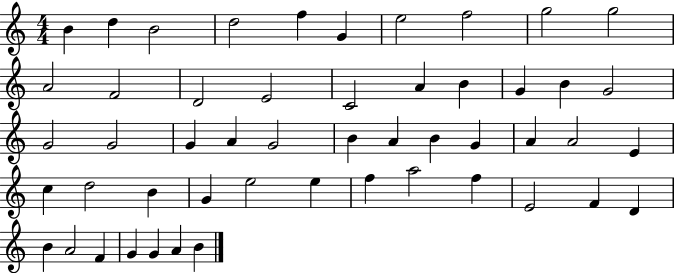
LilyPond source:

{
  \clef treble
  \numericTimeSignature
  \time 4/4
  \key c \major
  b'4 d''4 b'2 | d''2 f''4 g'4 | e''2 f''2 | g''2 g''2 | \break a'2 f'2 | d'2 e'2 | c'2 a'4 b'4 | g'4 b'4 g'2 | \break g'2 g'2 | g'4 a'4 g'2 | b'4 a'4 b'4 g'4 | a'4 a'2 e'4 | \break c''4 d''2 b'4 | g'4 e''2 e''4 | f''4 a''2 f''4 | e'2 f'4 d'4 | \break b'4 a'2 f'4 | g'4 g'4 a'4 b'4 | \bar "|."
}